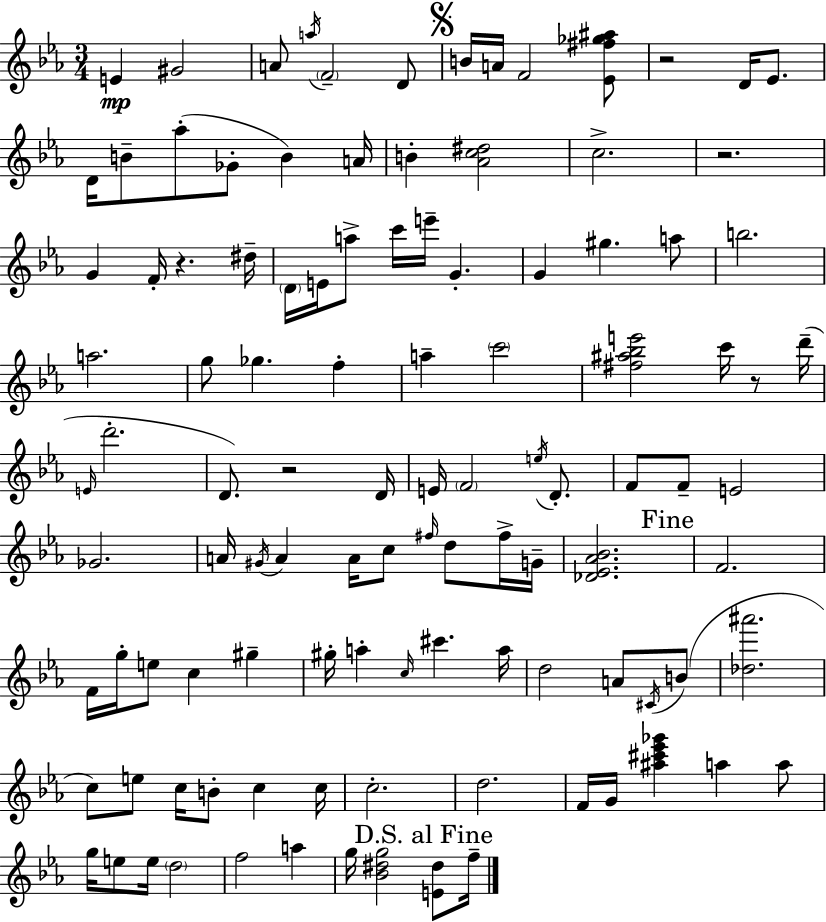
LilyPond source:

{
  \clef treble
  \numericTimeSignature
  \time 3/4
  \key ees \major
  e'4\mp gis'2 | a'8 \acciaccatura { a''16 } \parenthesize f'2-- d'8 | \mark \markup { \musicglyph "scripts.segno" } b'16 a'16 f'2 <ees' fis'' ges'' ais''>8 | r2 d'16 ees'8. | \break d'16 b'8-- aes''8-.( ges'8-. b'4) a'16 | b'4-. <aes' c'' dis''>2 | c''2.-> | r2. | \break g'4 f'16-. r4. dis''16-- | \parenthesize d'16 e'16 a''8-> c'''16 e'''16-- g'4.-. | g'4 gis''4. a''8 | b''2. | \break a''2. | g''8 ges''4. f''4-. | a''4-- \parenthesize c'''2 | <fis'' ais'' bes'' e'''>2 c'''16 r8 d'''16--( | \break \grace { e'16 } d'''2.-. | d'8.) r2 d'16 | e'16 \parenthesize f'2 \acciaccatura { e''16 } d'8.-. | f'8 f'8-- e'2 | \break ges'2. | a'16 \acciaccatura { gis'16 } a'4 a'16 c''8 \grace { fis''16 } d''8 fis''16-> g'16-- | <des' ees' aes' bes'>2. | \once \override Score.RehearsalMark.break-visibility = #begin-of-line-invisible \once \override Score.RehearsalMark.self-alignment-X = #RIGHT \mark "Fine" f'2. | \break f'16 g''16-. e''8 c''4 gis''4-- | gis''16-. a''4-. \grace { c''16 } cis'''4. a''16 | d''2 a'8 \acciaccatura { cis'16 } b'8( | <des'' ais'''>2. | \break c''8) e''8 c''16 b'8-. c''4 c''16 | c''2.-. | d''2. | f'16 g'16 <ais'' cis''' ees''' ges'''>4 a''4 a''8 | \break g''16 e''8 e''16 \parenthesize d''2 | f''2 a''4 | g''16 <bes' dis'' g''>2 <e' dis''>8 f''16-- | \once \override Score.RehearsalMark.break-visibility = #begin-of-line-invisible \once \override Score.RehearsalMark.self-alignment-X = #RIGHT \mark "D.S. al Fine" \bar "|."
}